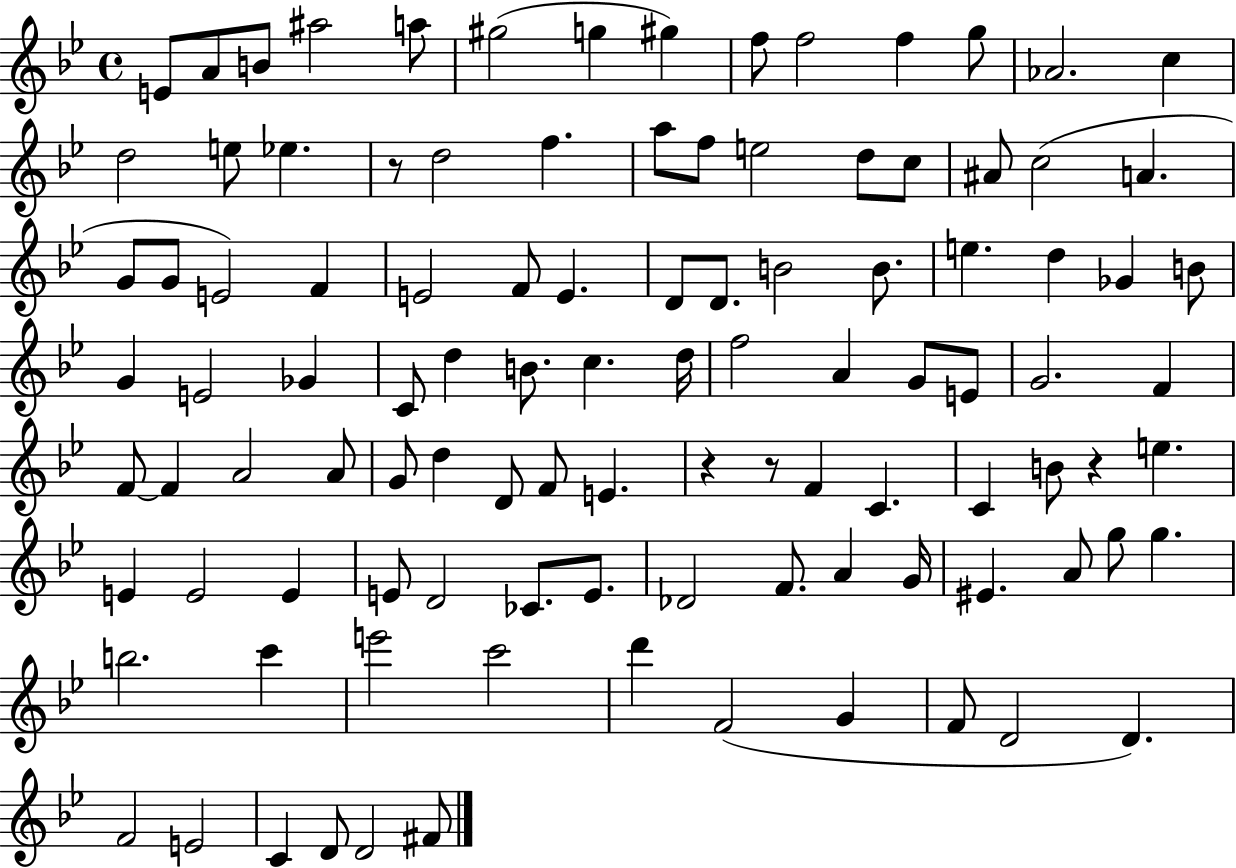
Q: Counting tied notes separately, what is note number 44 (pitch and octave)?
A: E4